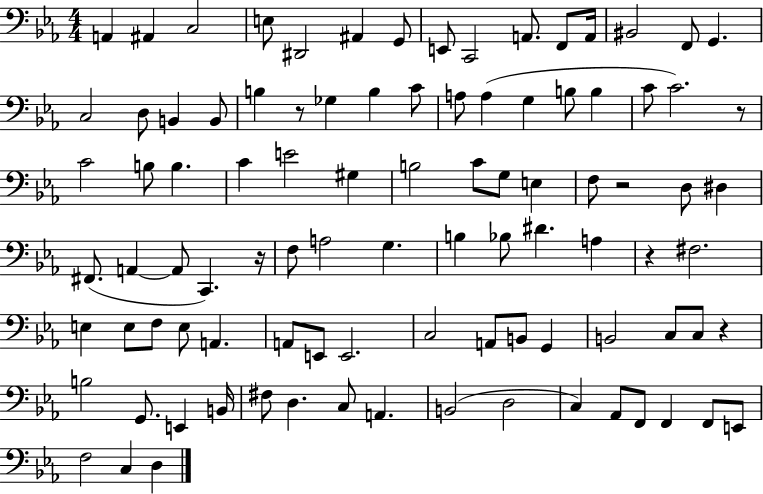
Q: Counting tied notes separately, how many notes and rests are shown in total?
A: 95